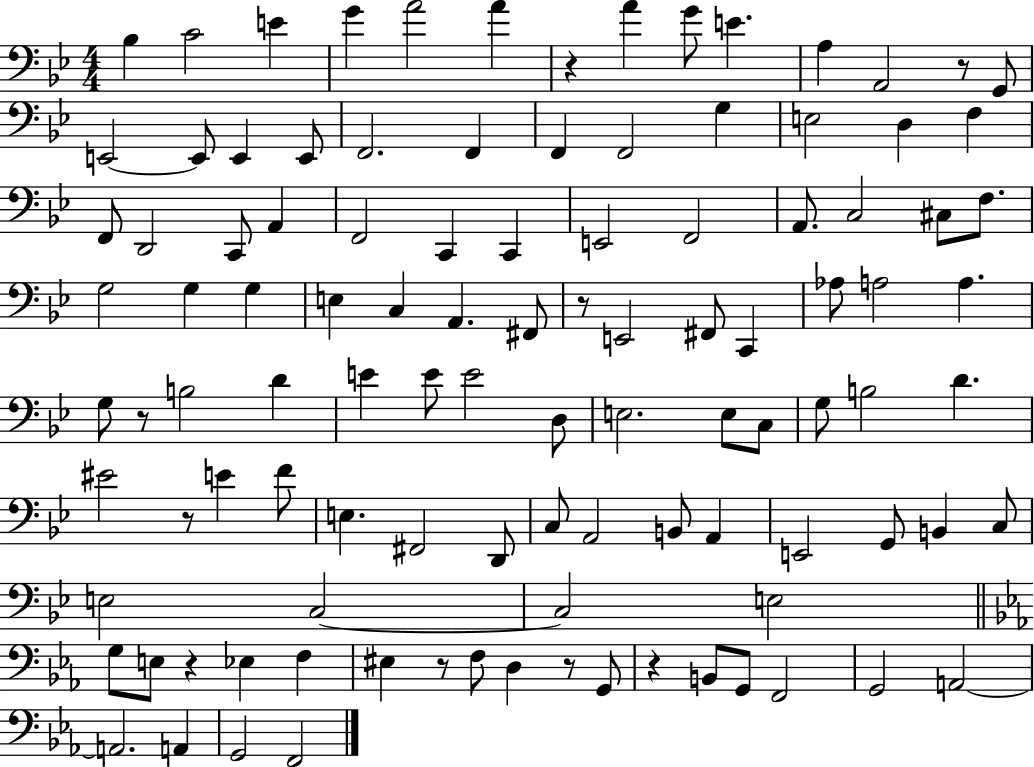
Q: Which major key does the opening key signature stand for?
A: Bb major